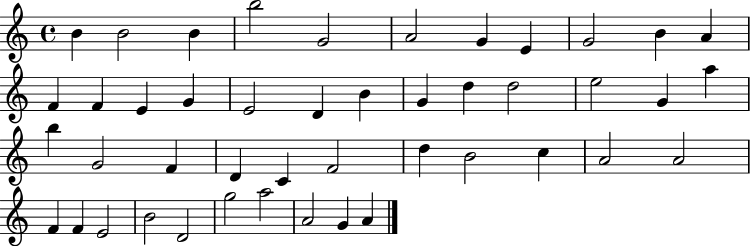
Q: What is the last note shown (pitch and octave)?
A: A4